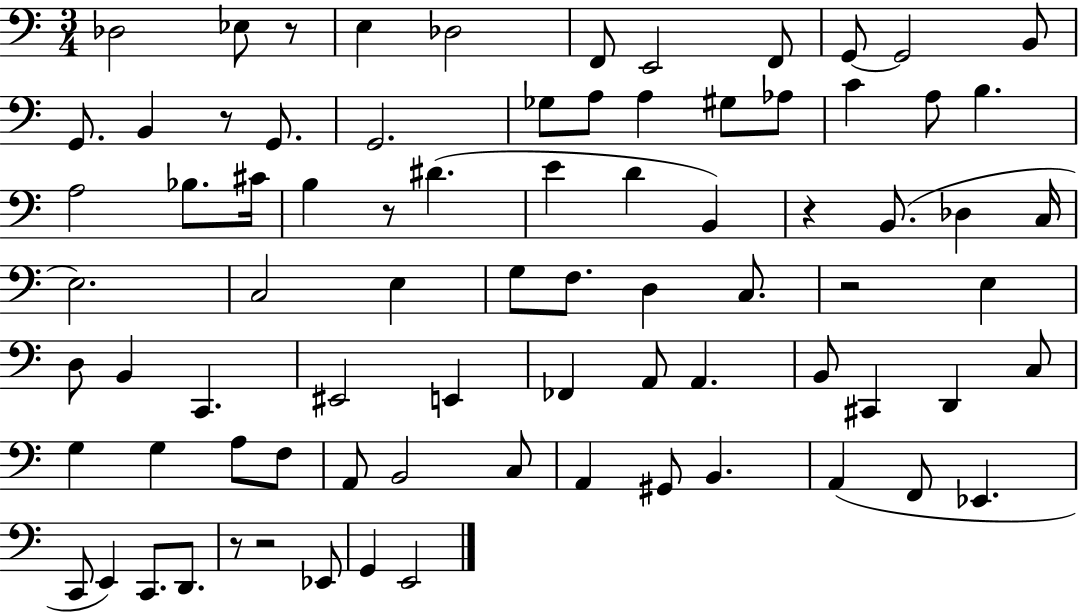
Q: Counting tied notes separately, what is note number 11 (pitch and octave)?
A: G2